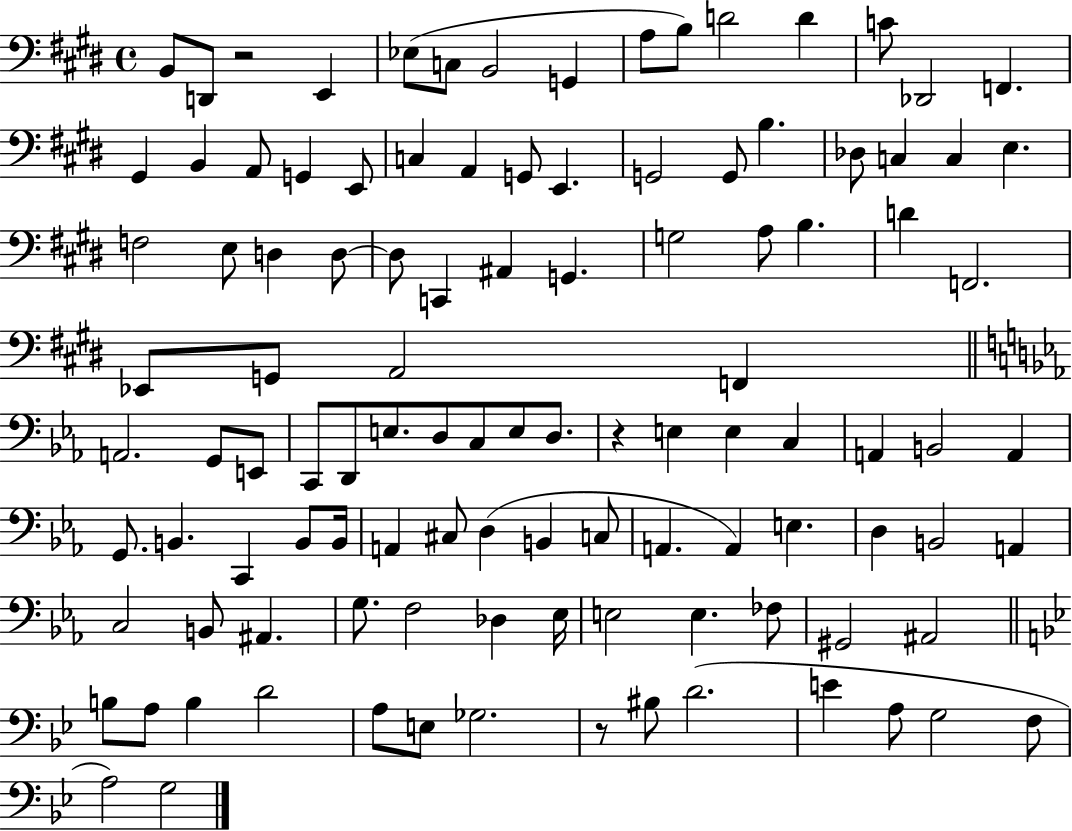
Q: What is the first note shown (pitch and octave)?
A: B2